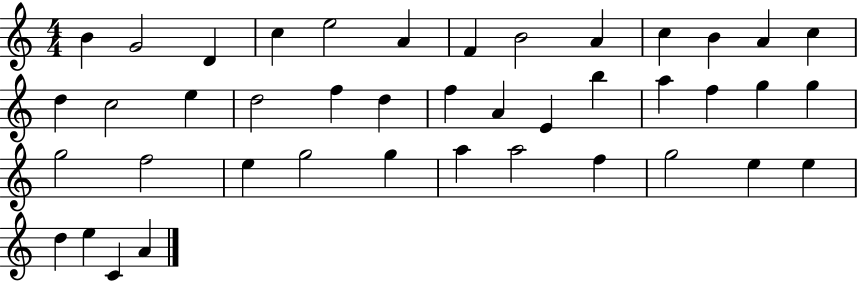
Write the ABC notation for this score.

X:1
T:
M:4/4
L:1/8
K:C
B2 G4 D2 | c2 e4 A2 | F2 B4 A2 | c2 B2 A2 c2 |
d2 c4 e2 | d4 f2 d2 | f2 A2 E2 b2 | a2 f2 g2 g2 |
g4 f4 | e2 g4 g2 | a2 a4 f2 | g4 e2 e2 |
d2 e2 C2 A2 |]